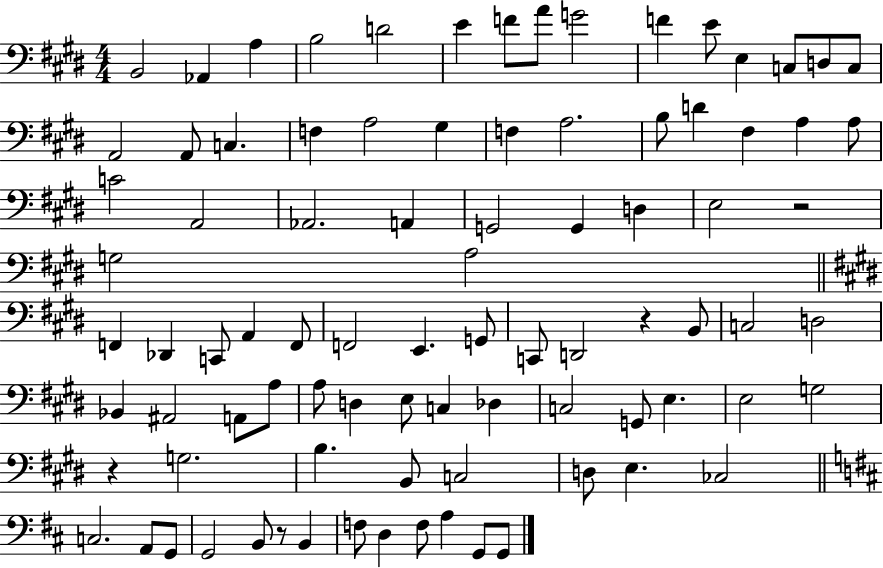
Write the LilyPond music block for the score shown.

{
  \clef bass
  \numericTimeSignature
  \time 4/4
  \key e \major
  b,2 aes,4 a4 | b2 d'2 | e'4 f'8 a'8 g'2 | f'4 e'8 e4 c8 d8 c8 | \break a,2 a,8 c4. | f4 a2 gis4 | f4 a2. | b8 d'4 fis4 a4 a8 | \break c'2 a,2 | aes,2. a,4 | g,2 g,4 d4 | e2 r2 | \break g2 a2 | \bar "||" \break \key e \major f,4 des,4 c,8 a,4 f,8 | f,2 e,4. g,8 | c,8 d,2 r4 b,8 | c2 d2 | \break bes,4 ais,2 a,8 a8 | a8 d4 e8 c4 des4 | c2 g,8 e4. | e2 g2 | \break r4 g2. | b4. b,8 c2 | d8 e4. ces2 | \bar "||" \break \key b \minor c2. a,8 g,8 | g,2 b,8 r8 b,4 | f8 d4 f8 a4 g,8 g,8 | \bar "|."
}